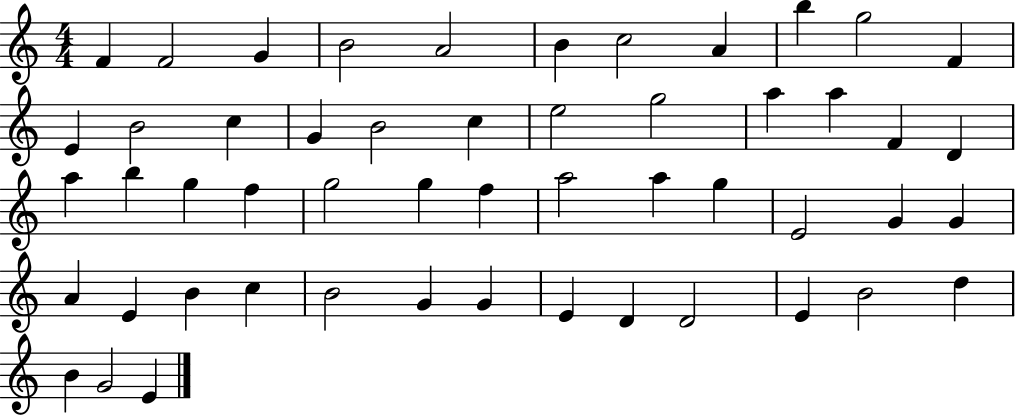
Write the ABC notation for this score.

X:1
T:
M:4/4
L:1/8
K:C
F2 F4 G2 | B4 A4 | B2 c4 A2 | b2 g4 F2 |
E2 B4 c2 | G2 B4 c2 | e4 g4 | a2 a2 F2 D2 |
a2 b2 g2 f2 | g4 g2 f2 | a4 a2 g2 | E4 G2 G2 |
A2 E2 B2 c2 | B4 G2 G2 | E2 D2 D4 | E2 B4 d2 |
B2 G4 E2 |]